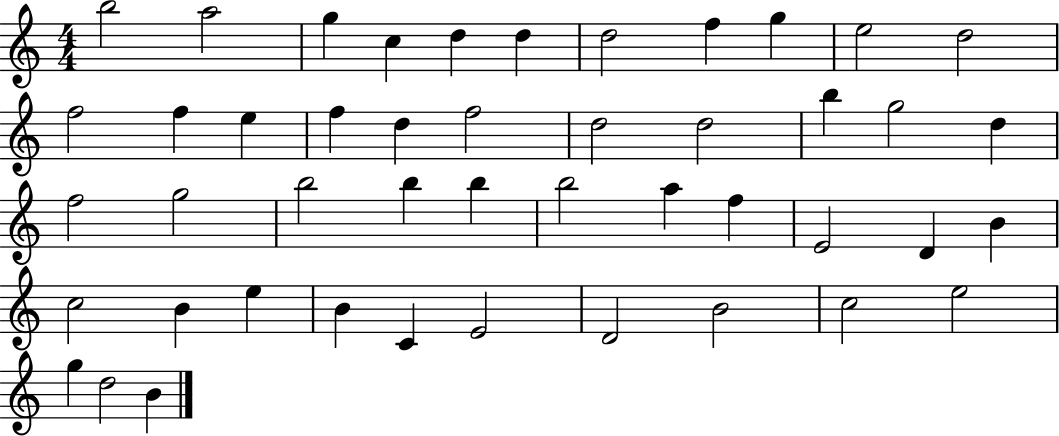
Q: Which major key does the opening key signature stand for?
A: C major